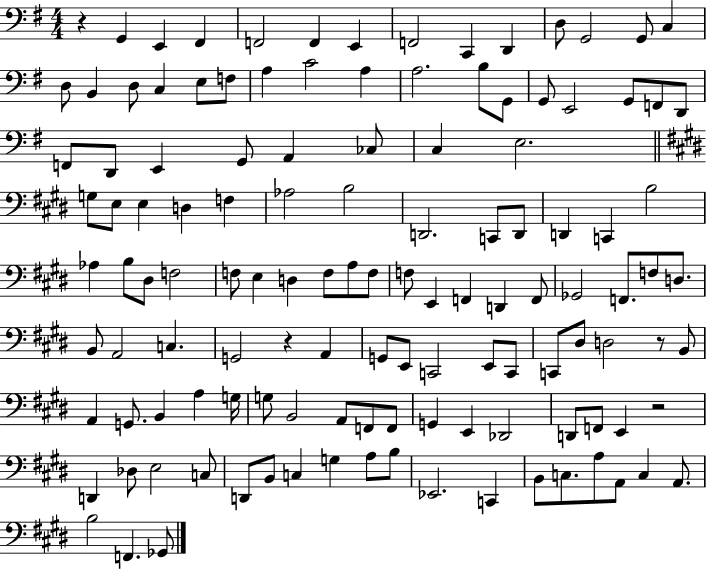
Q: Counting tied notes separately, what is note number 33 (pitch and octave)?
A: E2